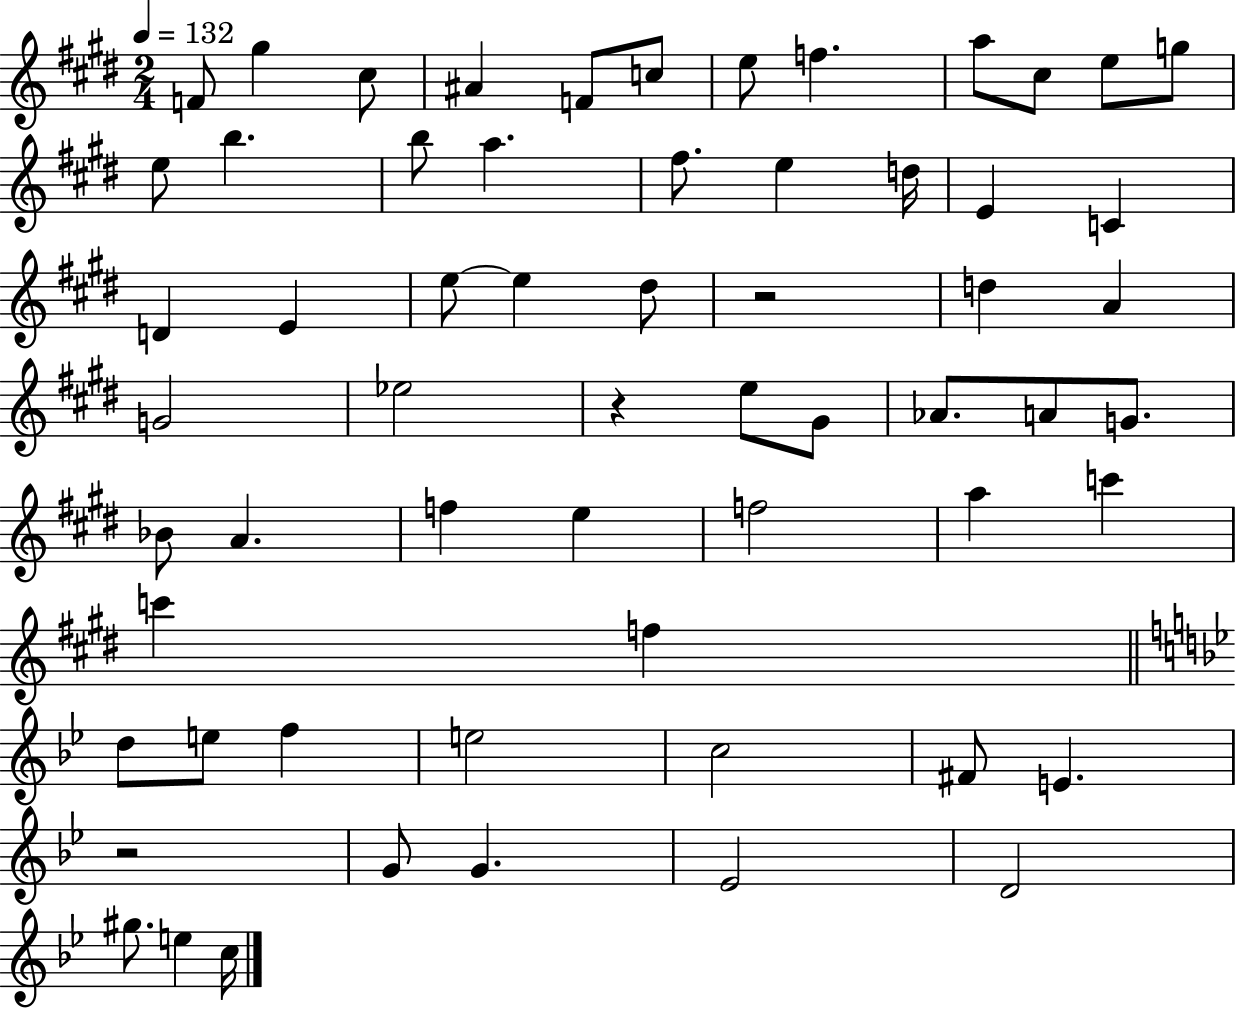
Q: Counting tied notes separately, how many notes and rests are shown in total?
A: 61